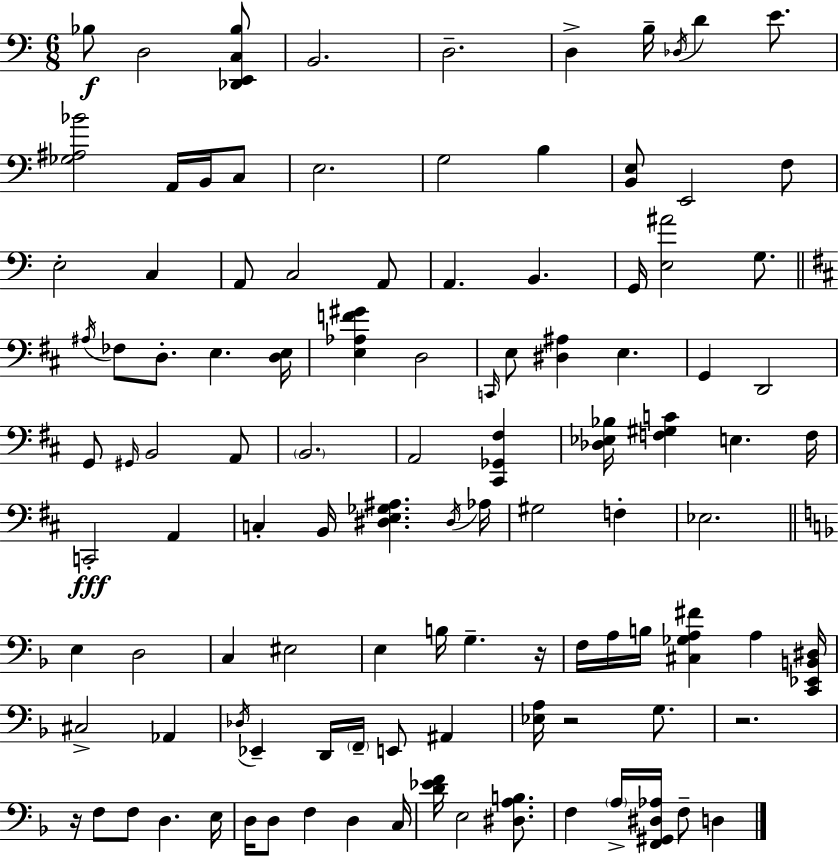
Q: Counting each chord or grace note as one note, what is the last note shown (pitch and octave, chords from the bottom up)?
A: D3